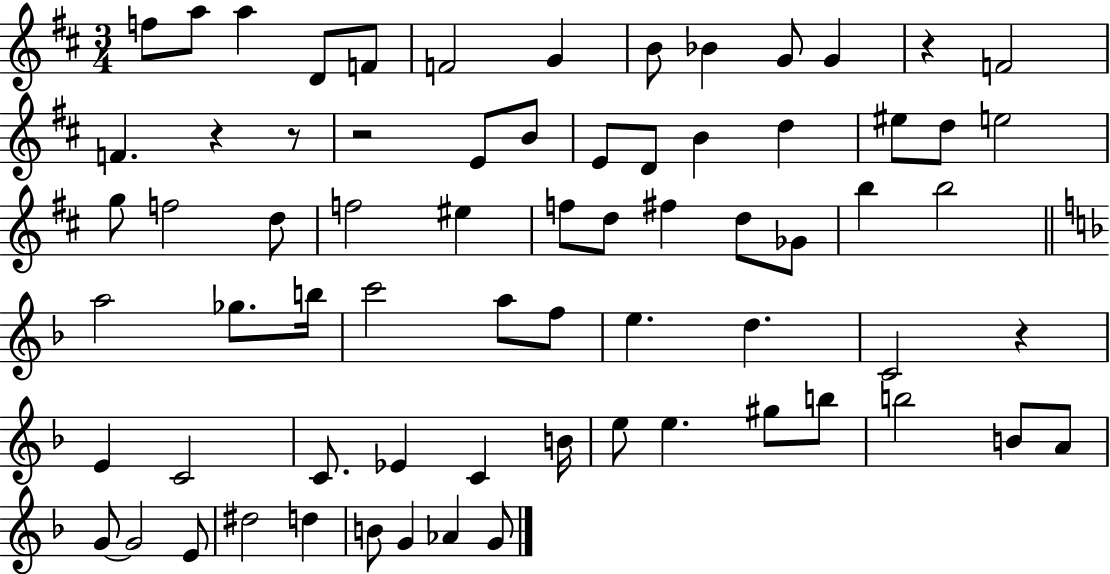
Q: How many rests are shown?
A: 5